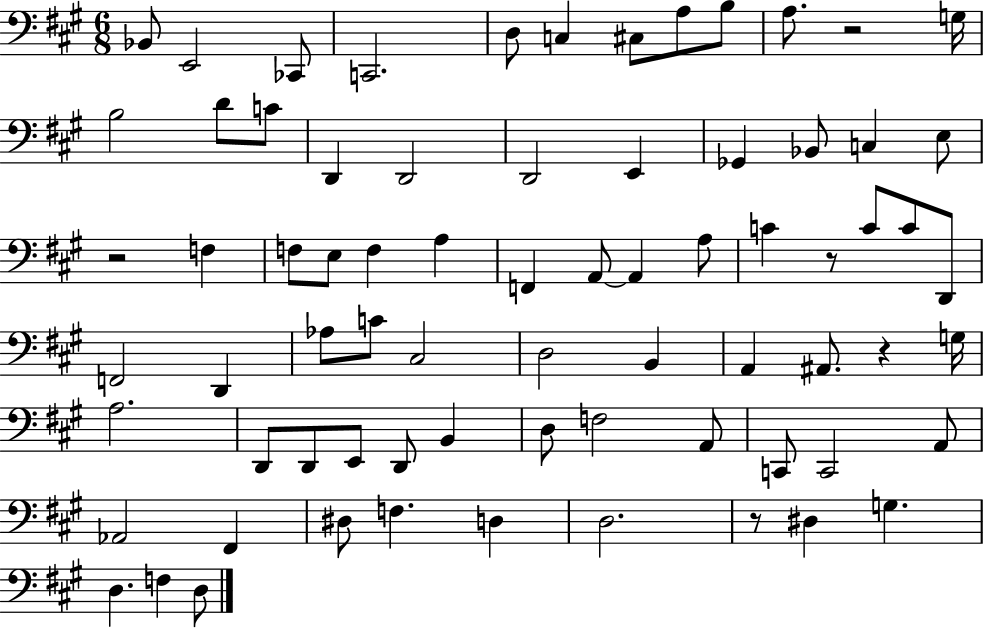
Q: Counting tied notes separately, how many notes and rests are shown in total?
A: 73